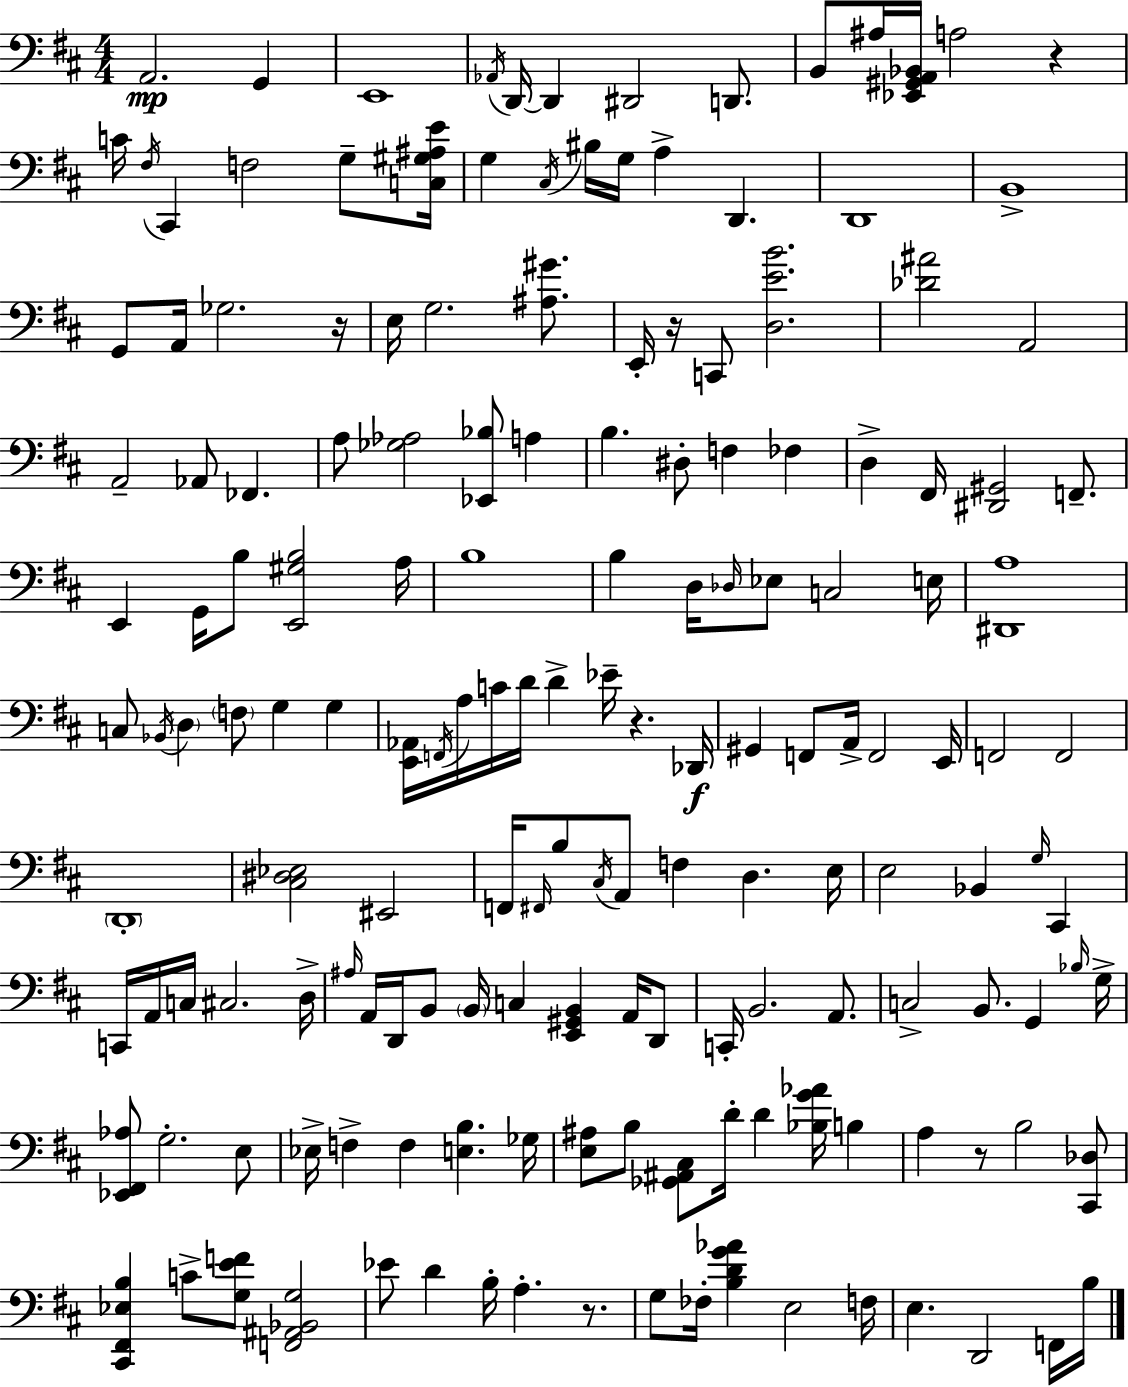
A2/h. G2/q E2/w {Ab2/s} D2/s D2/q D#2/h D2/e. B2/e A#3/s [Eb2,G#2,A2,Bb2]/s A3/h R/q C4/s {F#3/s} C#2/q F3/h G3/e [C3,G#3,A#3,E4]/s G3/q {C#3/s} B#3/s G3/s A3/q D2/q. D2/w B2/w G2/e A2/s Gb3/h. R/s E3/s G3/h. [A#3,G#4]/e. E2/s R/s C2/e [D3,E4,B4]/h. [Db4,A#4]/h A2/h A2/h Ab2/e Fb2/q. A3/e [Gb3,Ab3]/h [Eb2,Bb3]/e A3/q B3/q. D#3/e F3/q Fb3/q D3/q F#2/s [D#2,G#2]/h F2/e. E2/q G2/s B3/e [E2,G#3,B3]/h A3/s B3/w B3/q D3/s {Db3/s} Eb3/e C3/h E3/s [D#2,A3]/w C3/e {Bb2/s} D3/q F3/e G3/q G3/q [E2,Ab2]/s {F2/s} A3/s C4/s D4/s D4/q Eb4/s R/q. Db2/s G#2/q F2/e A2/s F2/h E2/s F2/h F2/h D2/w [C#3,D#3,Eb3]/h E#2/h F2/s {F#2/s} B3/e {C#3/s} A2/e F3/q D3/q. E3/s E3/h Bb2/q {G3/s} C#2/q C2/s A2/s C3/s C#3/h. D3/s {A#3/s} A2/s D2/s B2/e B2/s C3/q [E2,G#2,B2]/q A2/s D2/e C2/s B2/h. A2/e. C3/h B2/e. G2/q {Bb3/s} G3/s [Eb2,F#2,Ab3]/e G3/h. E3/e Eb3/s F3/q F3/q [E3,B3]/q. Gb3/s [E3,A#3]/e B3/e [Gb2,A#2,C#3]/e D4/s D4/q [Bb3,G4,Ab4]/s B3/q A3/q R/e B3/h [C#2,Db3]/e [C#2,F#2,Eb3,B3]/q C4/e [G3,E4,F4]/e [F2,A#2,Bb2,G3]/h Eb4/e D4/q B3/s A3/q. R/e. G3/e Fb3/s [B3,D4,G4,Ab4]/q E3/h F3/s E3/q. D2/h F2/s B3/s